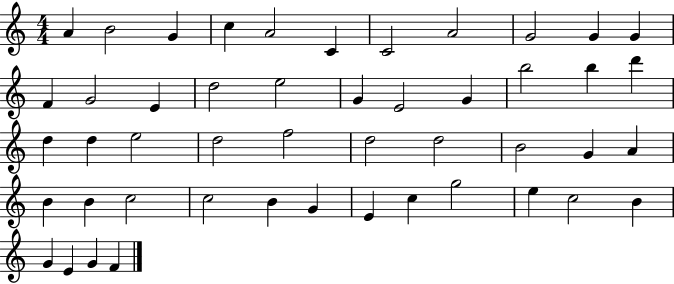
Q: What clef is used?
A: treble